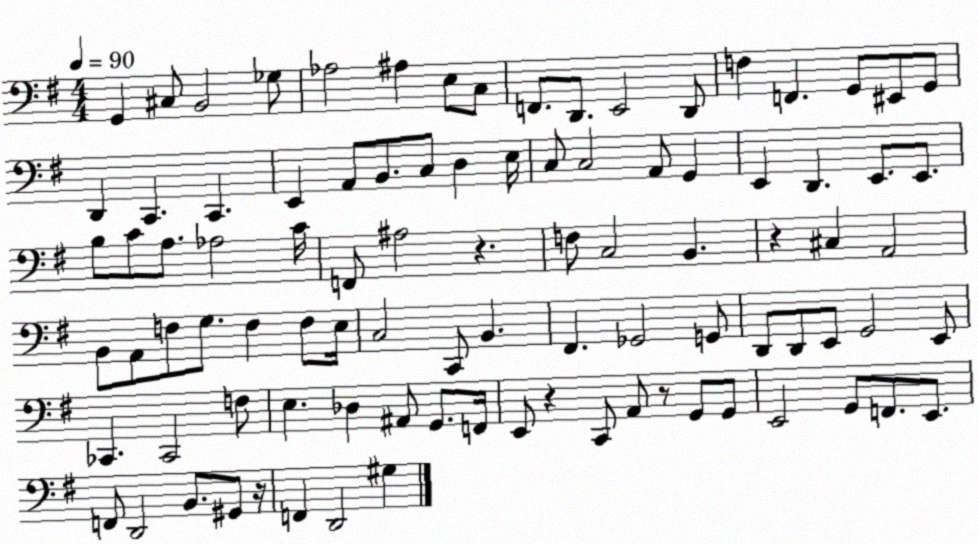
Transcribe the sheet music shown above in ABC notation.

X:1
T:
M:4/4
L:1/8
Q:1/4=90
K:G clef=bass
G,,2 ^C, B,,4 _G, | _A,4 ^A,2 E, C, | =F,,3/2 D,,3/2 E,,4 D,, | =F,2 =F,,3 G,, ^E,, G,, |
D,,2 C,,3 C,,3 | E,,2 A,, B,,3/2 C, D,2 E,/2 | C, C,4 A,, G,,2 | E,,2 D,,3 E,,3/2 E,,3/2 |
B, C A,3/2 _A,4 C/2 | =F,, ^A,4 z3 | =F, C,4 B,,3 | z2 ^C,2 A,,4 |
B,, A,, =F, G,3/2 =F,2 =F, E,/2 | C,4 C,, B,,3 | F,,3 _G,,4 =G,, | D,, D,, E,, G,,4 E,, |
_C,,3 _C,,4 =F, | E,3 _D,2 ^A,, G,,3/2 =F,,/2 | E,, z2 C,, A,, z G,, G,, | E,,4 G,, =F,,3/2 E,,3/2 |
=F,, D,,4 B,,3/2 ^G,, z/2 | =F,,2 D,,4 ^G,2 |]